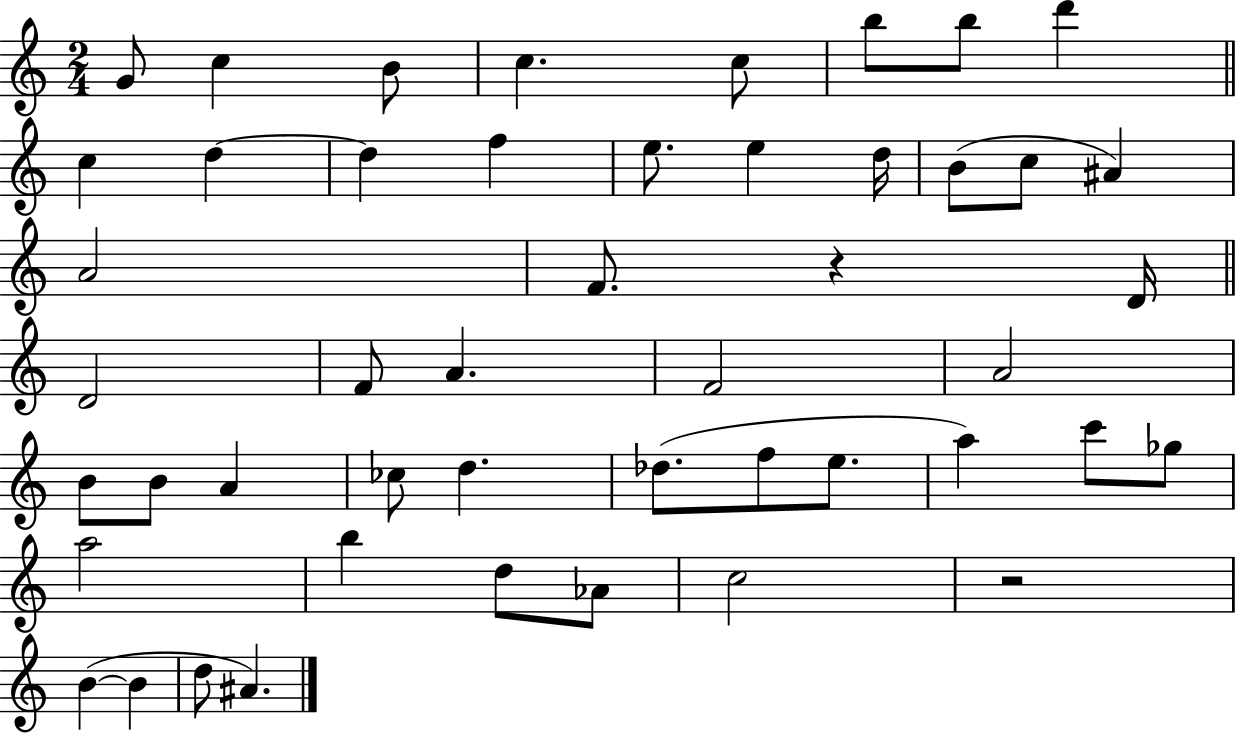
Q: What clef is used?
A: treble